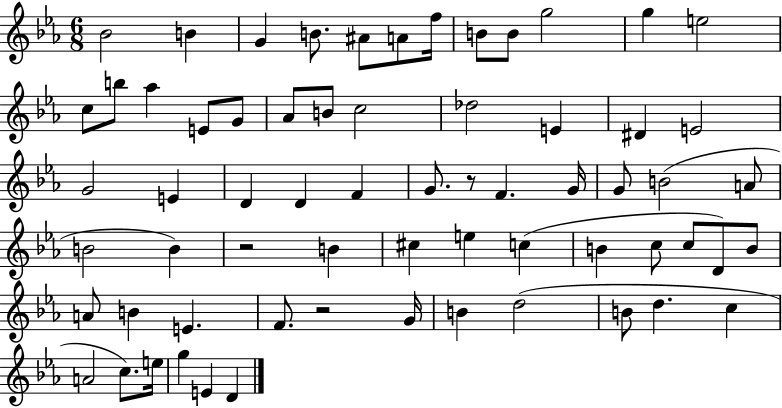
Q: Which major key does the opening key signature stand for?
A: Eb major